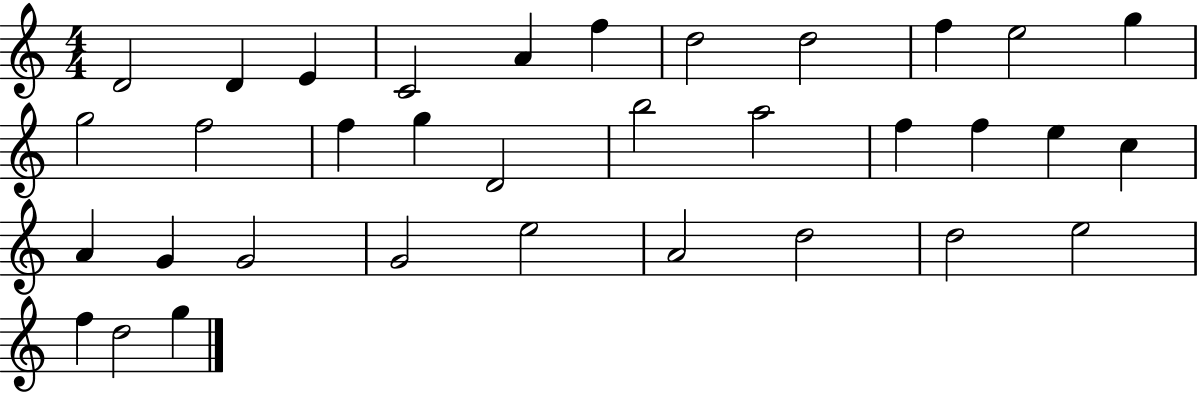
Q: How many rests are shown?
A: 0